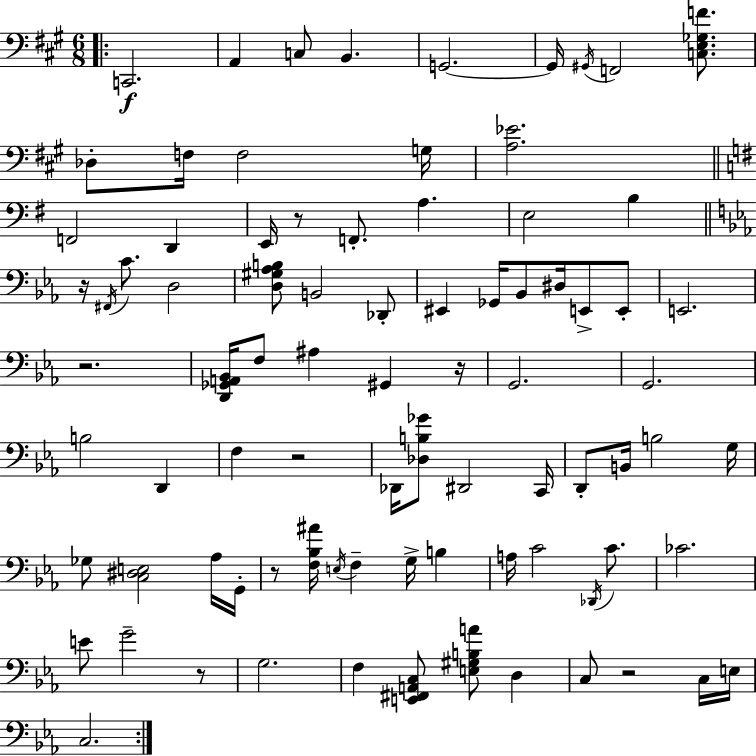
C2/h. A2/q C3/e B2/q. G2/h. G2/s {G#2/s} F2/h [C3,E3,Gb3,F4]/e. Db3/e F3/s F3/h G3/s [A3,Eb4]/h. F2/h D2/q E2/s R/e F2/e. A3/q. E3/h B3/q R/s {F#2/s} C4/e. D3/h [D3,G#3,Ab3,B3]/e B2/h Db2/e E#2/q Gb2/s Bb2/e D#3/s E2/e E2/e E2/h. R/h. [D2,Gb2,A2,Bb2]/s F3/e A#3/q G#2/q R/s G2/h. G2/h. B3/h D2/q F3/q R/h Db2/s [Db3,B3,Gb4]/e D#2/h C2/s D2/e B2/s B3/h G3/s Gb3/e [C3,D#3,E3]/h Ab3/s G2/s R/e [F3,Bb3,A#4]/s {E3/s} F3/q G3/s B3/q A3/s C4/h {Db2/s} C4/e. Cb4/h. E4/e G4/h R/e G3/h. F3/q [E2,F#2,A2,C3]/e [E3,G#3,B3,A4]/e D3/q C3/e R/h C3/s E3/s C3/h.